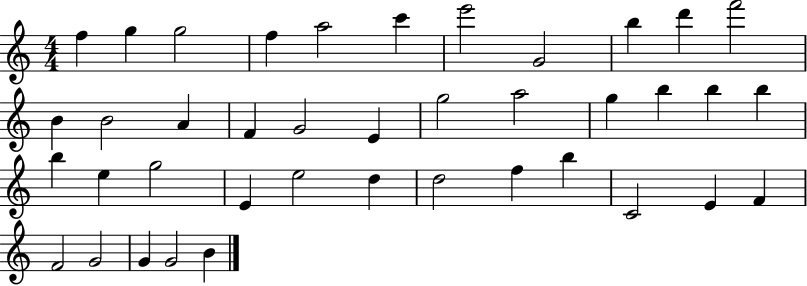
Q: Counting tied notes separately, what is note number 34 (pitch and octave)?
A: E4